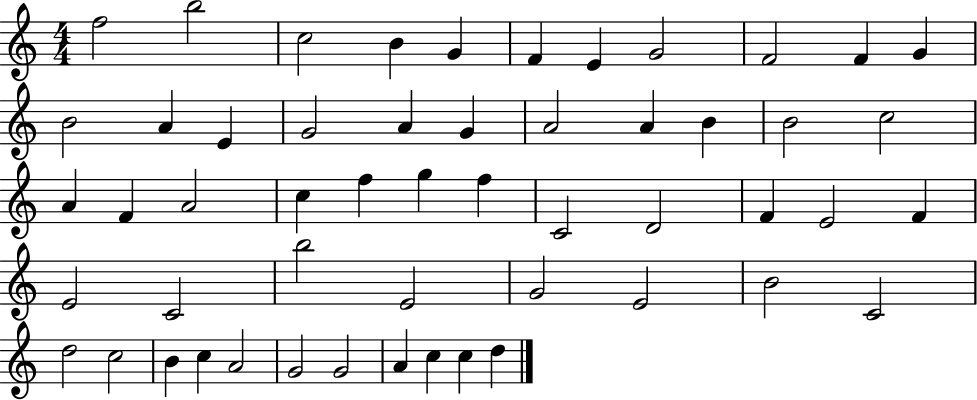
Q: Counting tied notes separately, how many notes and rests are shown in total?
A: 53